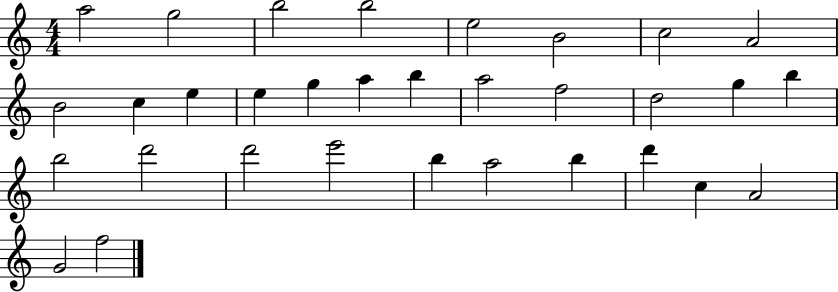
A5/h G5/h B5/h B5/h E5/h B4/h C5/h A4/h B4/h C5/q E5/q E5/q G5/q A5/q B5/q A5/h F5/h D5/h G5/q B5/q B5/h D6/h D6/h E6/h B5/q A5/h B5/q D6/q C5/q A4/h G4/h F5/h